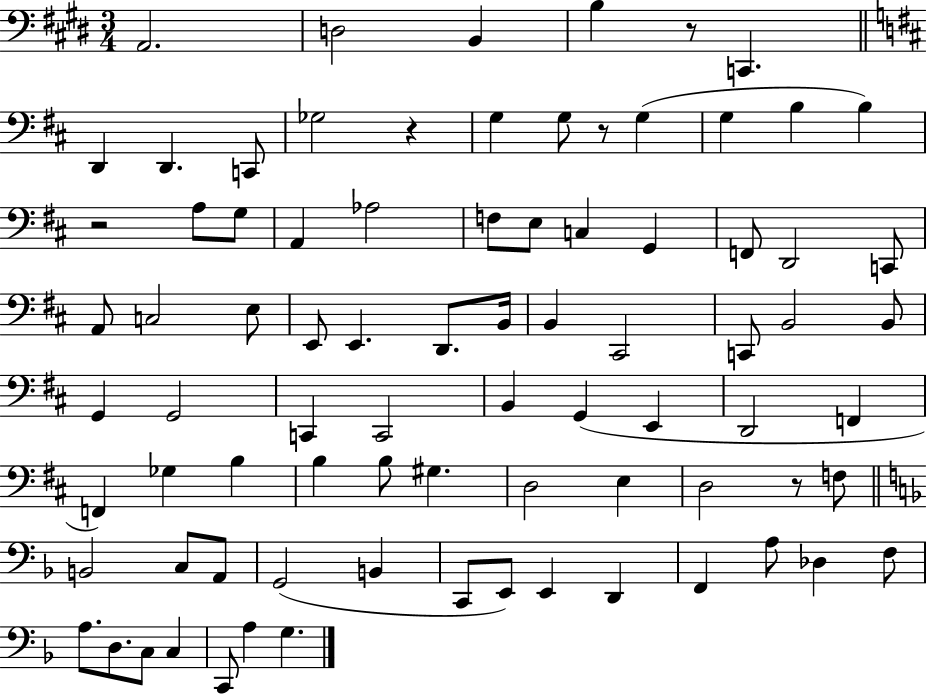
A2/h. D3/h B2/q B3/q R/e C2/q. D2/q D2/q. C2/e Gb3/h R/q G3/q G3/e R/e G3/q G3/q B3/q B3/q R/h A3/e G3/e A2/q Ab3/h F3/e E3/e C3/q G2/q F2/e D2/h C2/e A2/e C3/h E3/e E2/e E2/q. D2/e. B2/s B2/q C#2/h C2/e B2/h B2/e G2/q G2/h C2/q C2/h B2/q G2/q E2/q D2/h F2/q F2/q Gb3/q B3/q B3/q B3/e G#3/q. D3/h E3/q D3/h R/e F3/e B2/h C3/e A2/e G2/h B2/q C2/e E2/e E2/q D2/q F2/q A3/e Db3/q F3/e A3/e. D3/e. C3/e C3/q C2/e A3/q G3/q.